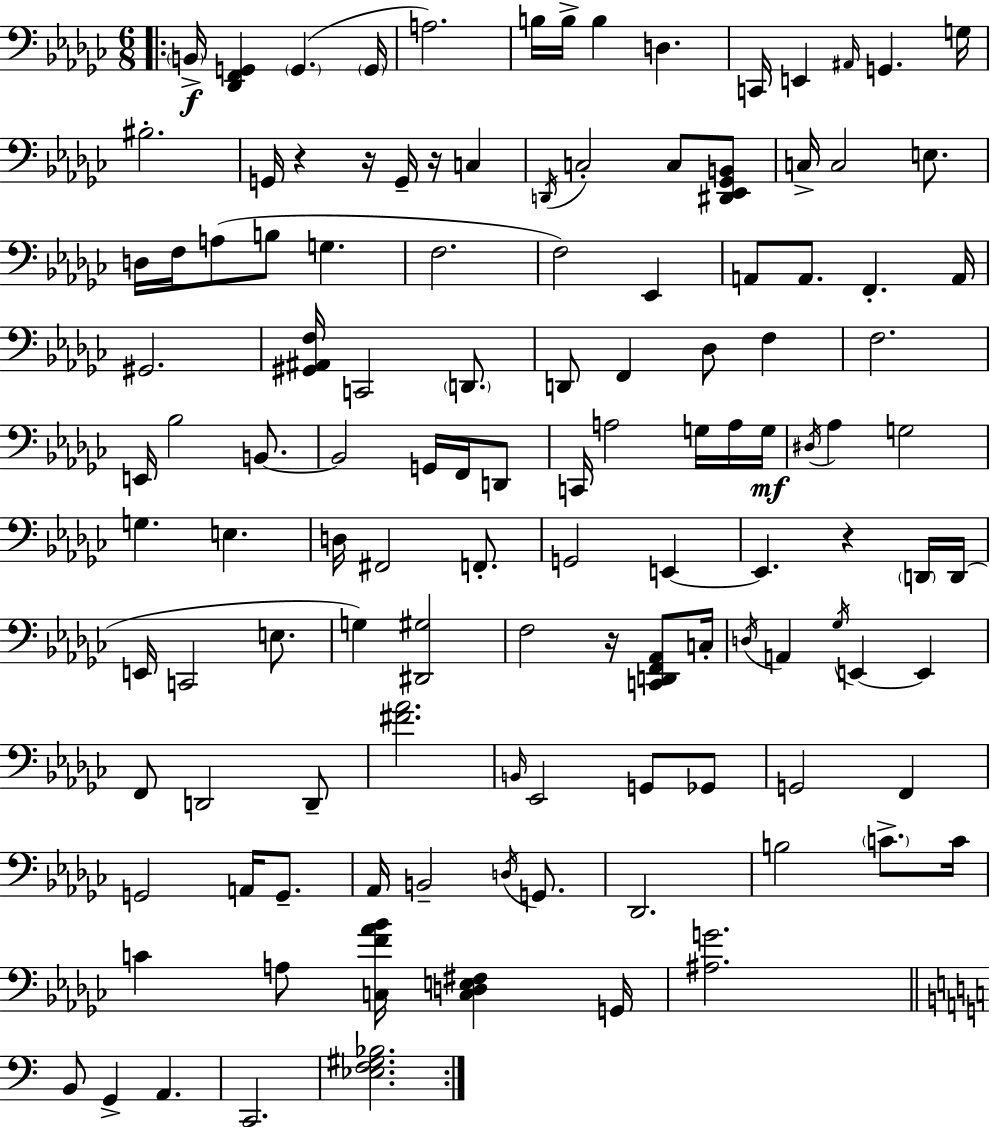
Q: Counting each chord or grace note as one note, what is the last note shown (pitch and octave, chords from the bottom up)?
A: [Eb3,F3,G#3,Bb3]